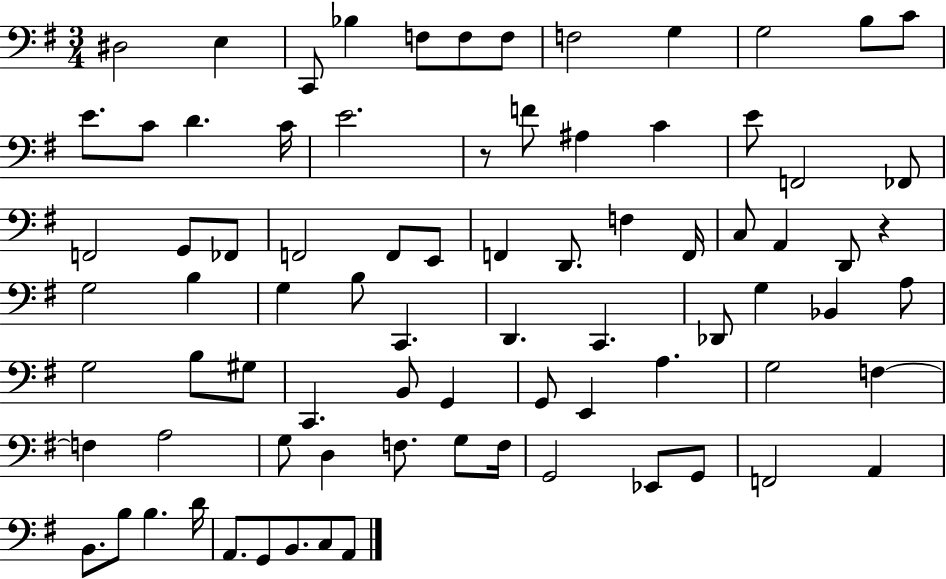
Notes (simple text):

D#3/h E3/q C2/e Bb3/q F3/e F3/e F3/e F3/h G3/q G3/h B3/e C4/e E4/e. C4/e D4/q. C4/s E4/h. R/e F4/e A#3/q C4/q E4/e F2/h Fb2/e F2/h G2/e Fb2/e F2/h F2/e E2/e F2/q D2/e. F3/q F2/s C3/e A2/q D2/e R/q G3/h B3/q G3/q B3/e C2/q. D2/q. C2/q. Db2/e G3/q Bb2/q A3/e G3/h B3/e G#3/e C2/q. B2/e G2/q G2/e E2/q A3/q. G3/h F3/q F3/q A3/h G3/e D3/q F3/e. G3/e F3/s G2/h Eb2/e G2/e F2/h A2/q B2/e. B3/e B3/q. D4/s A2/e. G2/e B2/e. C3/e A2/e